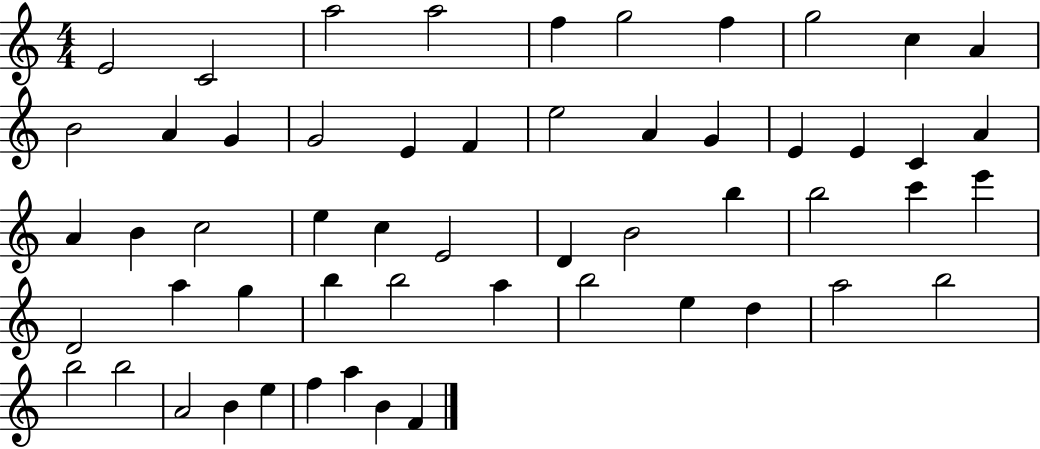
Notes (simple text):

E4/h C4/h A5/h A5/h F5/q G5/h F5/q G5/h C5/q A4/q B4/h A4/q G4/q G4/h E4/q F4/q E5/h A4/q G4/q E4/q E4/q C4/q A4/q A4/q B4/q C5/h E5/q C5/q E4/h D4/q B4/h B5/q B5/h C6/q E6/q D4/h A5/q G5/q B5/q B5/h A5/q B5/h E5/q D5/q A5/h B5/h B5/h B5/h A4/h B4/q E5/q F5/q A5/q B4/q F4/q